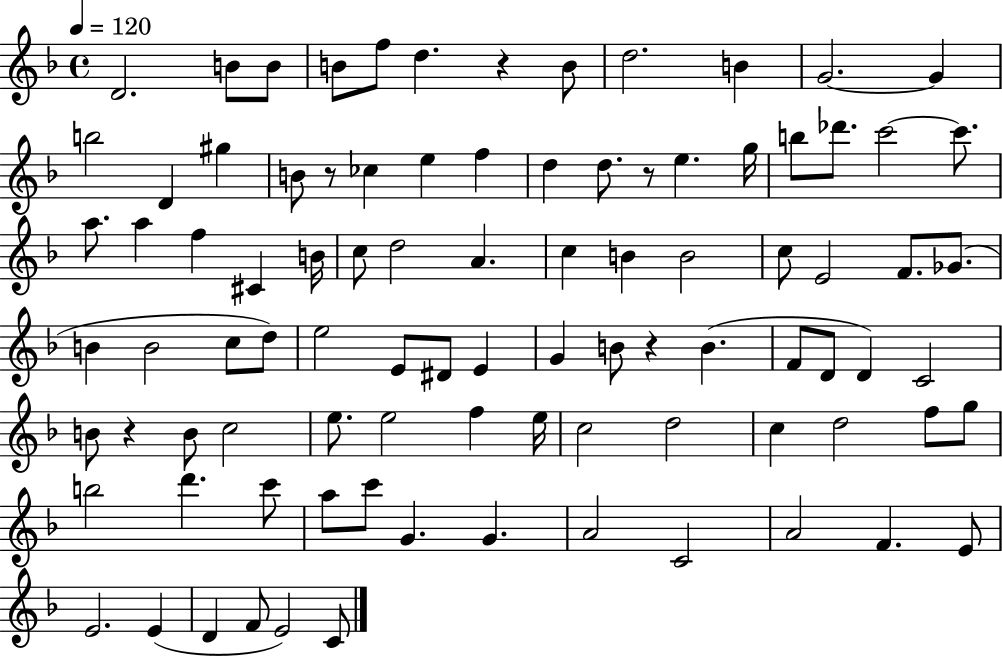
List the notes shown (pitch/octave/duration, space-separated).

D4/h. B4/e B4/e B4/e F5/e D5/q. R/q B4/e D5/h. B4/q G4/h. G4/q B5/h D4/q G#5/q B4/e R/e Cb5/q E5/q F5/q D5/q D5/e. R/e E5/q. G5/s B5/e Db6/e. C6/h C6/e. A5/e. A5/q F5/q C#4/q B4/s C5/e D5/h A4/q. C5/q B4/q B4/h C5/e E4/h F4/e. Gb4/e. B4/q B4/h C5/e D5/e E5/h E4/e D#4/e E4/q G4/q B4/e R/q B4/q. F4/e D4/e D4/q C4/h B4/e R/q B4/e C5/h E5/e. E5/h F5/q E5/s C5/h D5/h C5/q D5/h F5/e G5/e B5/h D6/q. C6/e A5/e C6/e G4/q. G4/q. A4/h C4/h A4/h F4/q. E4/e E4/h. E4/q D4/q F4/e E4/h C4/e